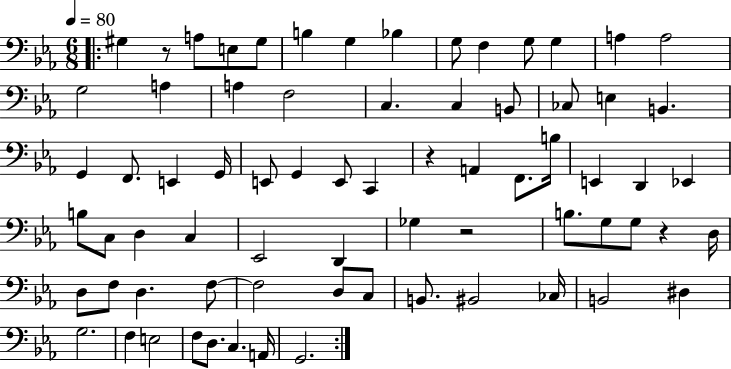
G#3/q R/e A3/e E3/e G#3/e B3/q G3/q Bb3/q G3/e F3/q G3/e G3/q A3/q A3/h G3/h A3/q A3/q F3/h C3/q. C3/q B2/e Cb3/e E3/q B2/q. G2/q F2/e. E2/q G2/s E2/e G2/q E2/e C2/q R/q A2/q F2/e. B3/s E2/q D2/q Eb2/q B3/e C3/e D3/q C3/q Eb2/h D2/q Gb3/q R/h B3/e. G3/e G3/e R/q D3/s D3/e F3/e D3/q. F3/e F3/h D3/e C3/e B2/e. B#2/h Cb3/s B2/h D#3/q G3/h. F3/q E3/h F3/e D3/e. C3/q. A2/s G2/h.